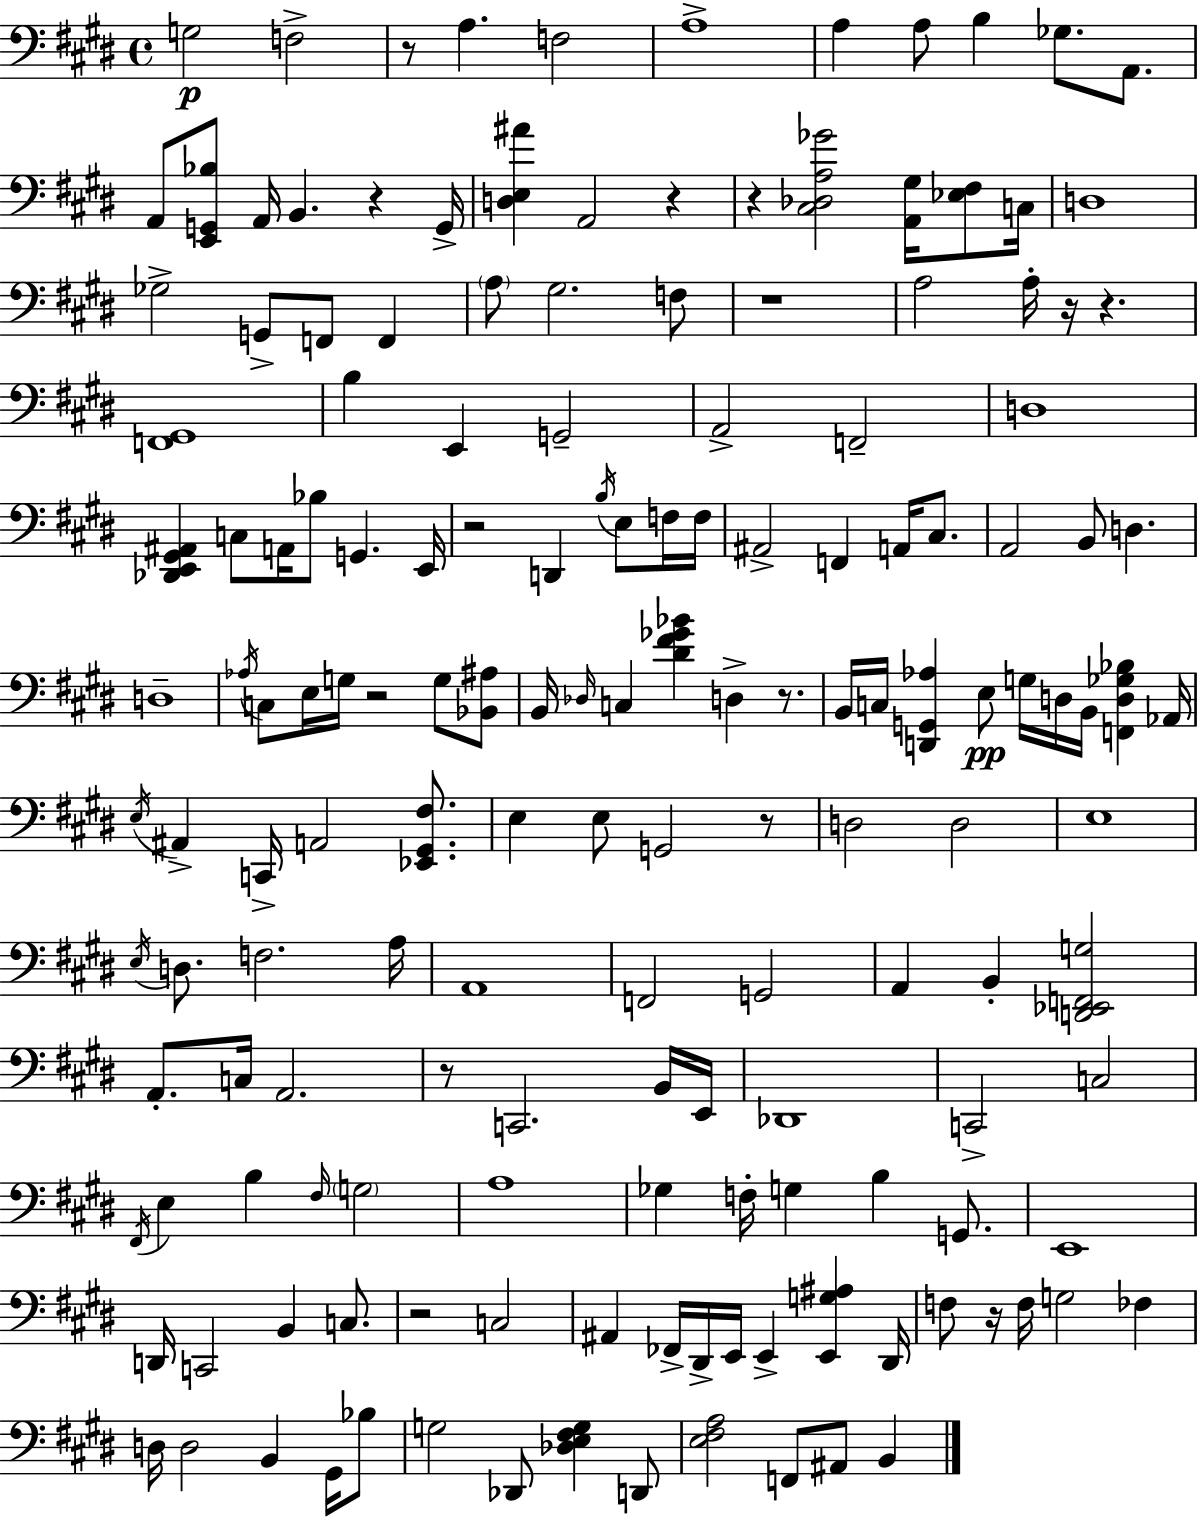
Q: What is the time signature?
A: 4/4